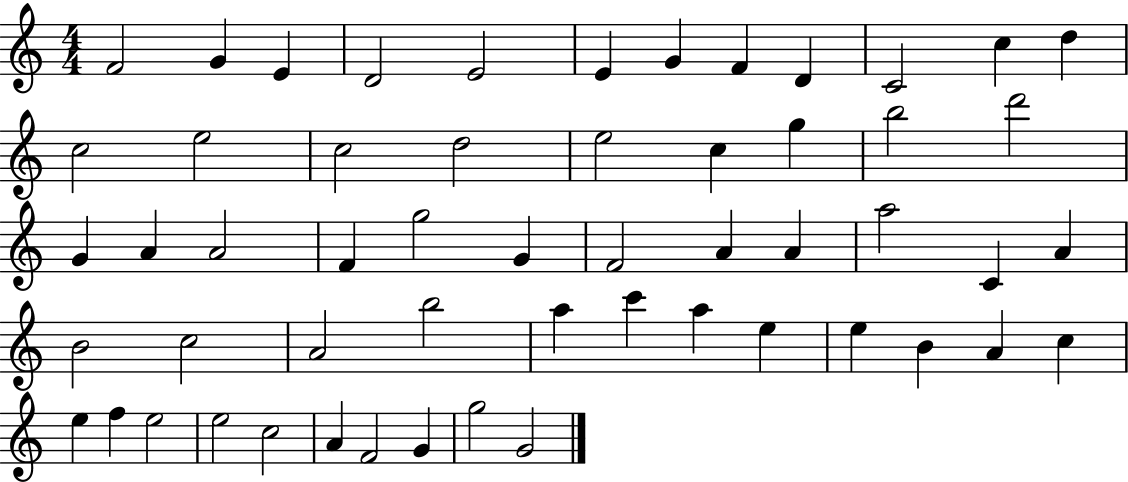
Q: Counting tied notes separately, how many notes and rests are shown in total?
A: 55